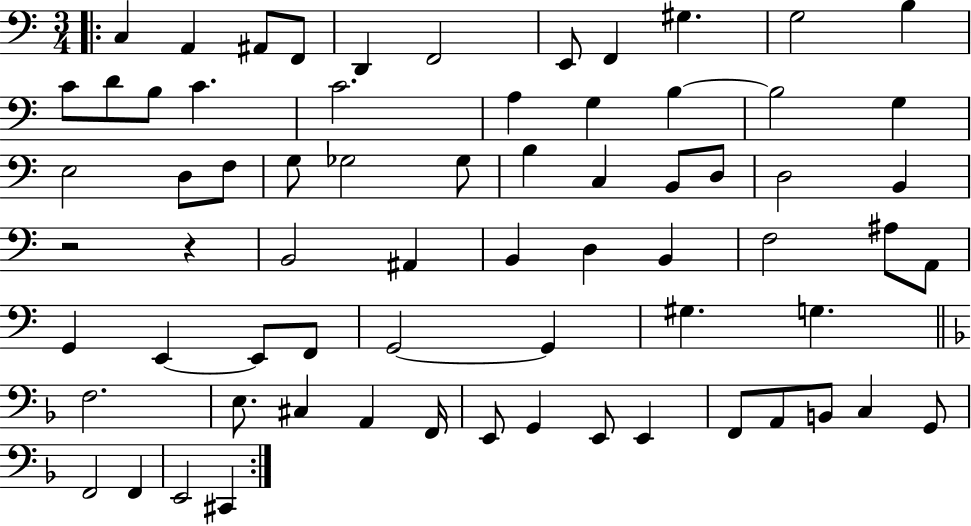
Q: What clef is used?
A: bass